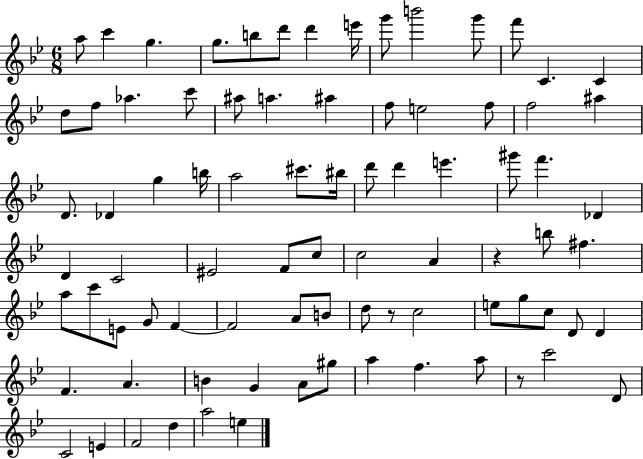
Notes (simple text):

A5/e C6/q G5/q. G5/e. B5/e D6/e D6/q E6/s G6/e B6/h G6/e F6/e C4/q. C4/q D5/e F5/e Ab5/q. C6/e A#5/e A5/q. A#5/q F5/e E5/h F5/e F5/h A#5/q D4/e. Db4/q G5/q B5/s A5/h C#6/e. B#5/s D6/e D6/q E6/q. G#6/e F6/q. Db4/q D4/q C4/h E#4/h F4/e C5/e C5/h A4/q R/q B5/e F#5/q. A5/e C6/e E4/e G4/e F4/q F4/h A4/e B4/e D5/e R/e C5/h E5/e G5/e C5/e D4/e D4/q F4/q. A4/q. B4/q G4/q A4/e G#5/e A5/q F5/q. A5/e R/e C6/h D4/e C4/h E4/q F4/h D5/q A5/h E5/q